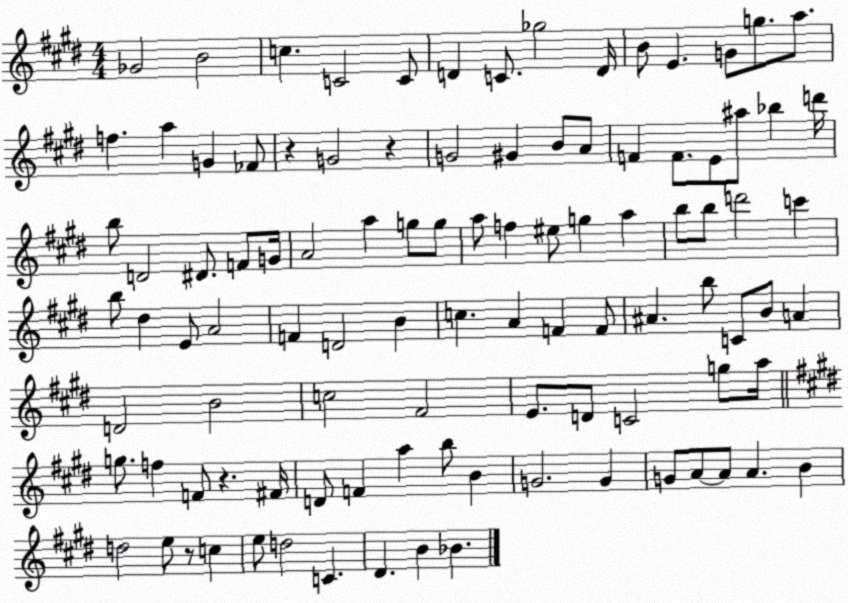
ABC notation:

X:1
T:
M:4/4
L:1/8
K:E
_G4 B4 | =c3 =C4 =C | =D2 =C3/2 _g4 =D/2 | B E3 =G =g3/2 a3/2 |
=f3 a2 =G2 _F | z2 =G4 z2 | =G4 ^G2 B A | =F2 =F3/2 E ^a _b2 =d'/2 |
b =D4 ^D3/2 =F =G/2 | A4 a2 =g =g | a =f2 ^e =g2 a2 | b b =d'4 =c'2 |
b d2 E A4 | =F2 =D4 B2 | =c3 A2 =F2 =F | ^A3 b =C B =A2 |
=D4 B4 | =c4 F4 | E3/2 =D =C4 =g a/2 ||
K:E
=g3/2 =f2 =F z3 ^F/2 | =D =F2 a2 b B2 | =G6 =G2 | =G A- A A3 B2 |
=d4 e z =c2 | e =d4 =C3 | D3 B2 _B3 |]